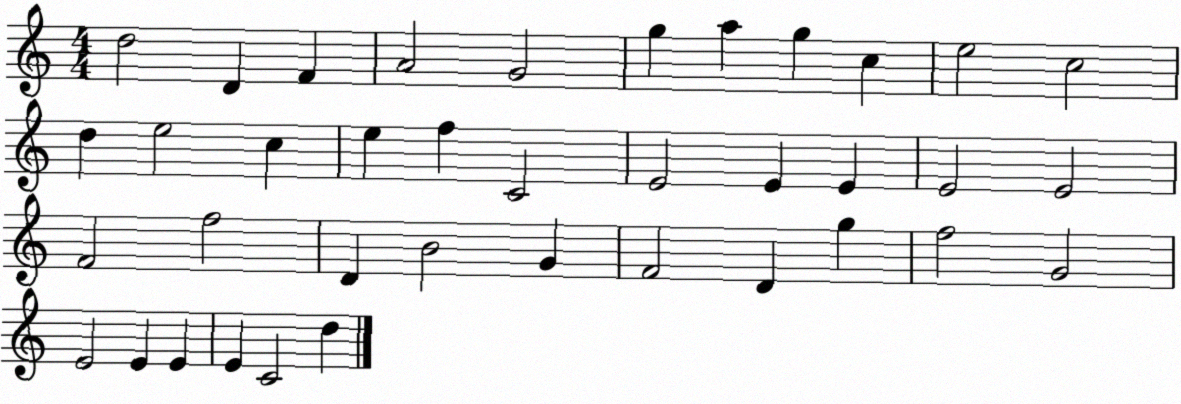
X:1
T:
M:4/4
L:1/8
K:C
d4 D2 F2 | A4 G4 | g2 a2 g2 c2 | e4 c4 |
d2 e4 c2 | e2 f2 C4 | E4 E2 E2 | E4 E4 |
F4 f4 | D2 B4 G2 | F4 D2 g2 | f4 G4 |
E4 E2 E2 | E2 C4 d2 |]